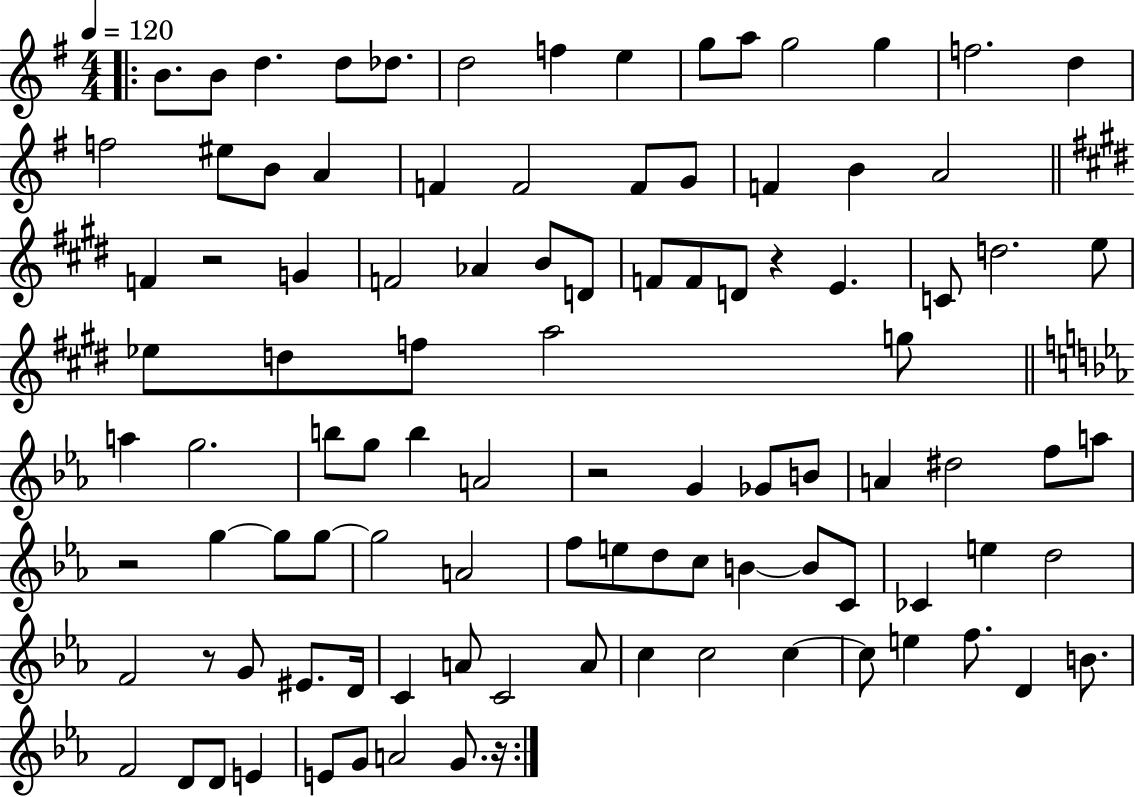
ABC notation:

X:1
T:
M:4/4
L:1/8
Q:1/4=120
K:G
|: B3/2 B d3 d _d3/2 | d4 =f2 e2 | g a g4 g2 | =f6 d2 |
=f4 ^e B A2 | =F2 =F4 =F G | =F2 B2 A4 ||
K:E
=F2 z4 =G2 | =F4 _A2 B =D | =F =F =D z2 E3 | =C =d6 e |
_e =d =f a4 =g ||
K:Eb
=a2 g6 | =b g =b2 =A4 | z4 G2 _G =B | =A2 ^d4 f =a |
z4 g2- g g- | g4 =A4 | f =e d c =B2- =B C | _C2 =e2 d4 |
F4 z G ^E3/2 D/2 | C2 =A C4 =A | c2 c4 c2- | c =e2 f3/2 D2 =B3/2 |
F4 D D =E2 | =E G =A4 G3/2 z/2 :|